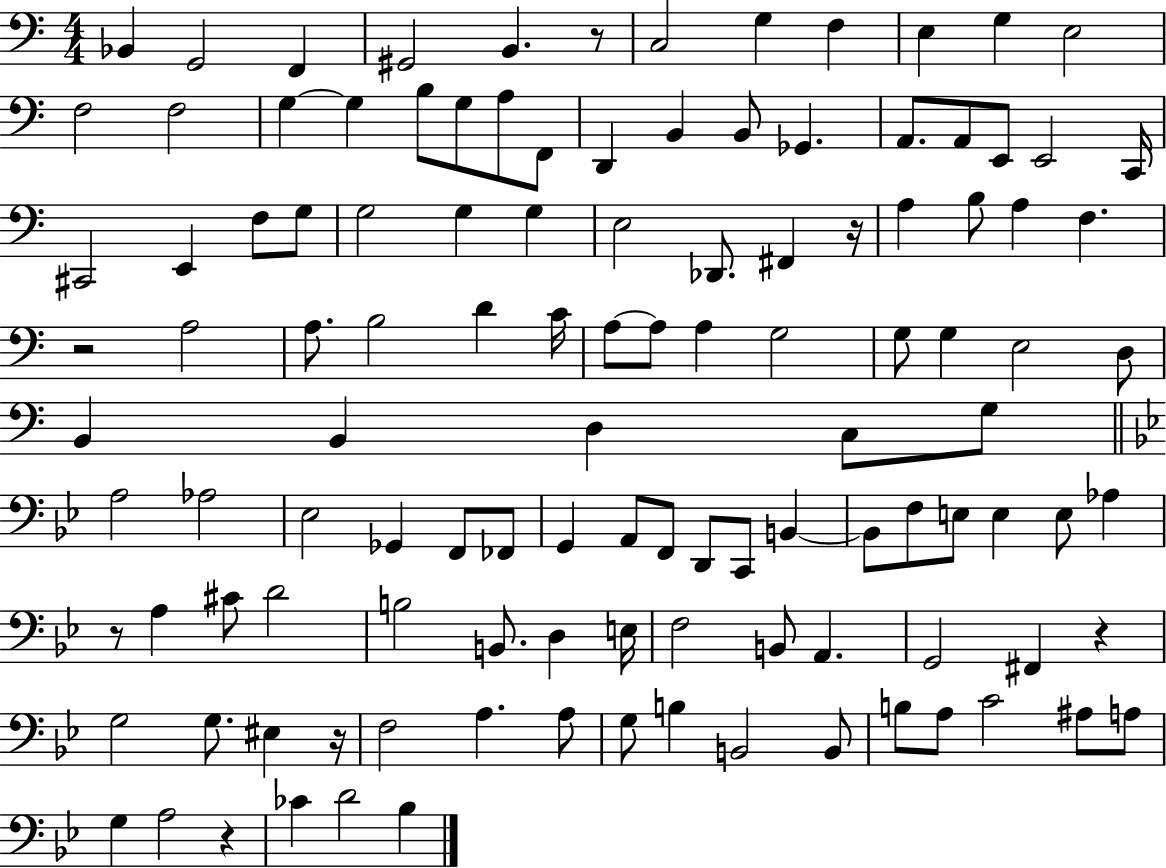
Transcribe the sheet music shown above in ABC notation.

X:1
T:
M:4/4
L:1/8
K:C clef=bass
_B,,2 G,,4 F,,2 | ^G,,4 B,,3 z | C,4 G,2 F,2 | E,2 G,2 E,4 |
F,4 F,4 | G,2- G,2 B, G, A, F,, | D,,2 B,,2 B,, _G,,3 | A,,3/2 A,, E,, E,,4 C,,/2 |
^C,,4 E,,2 F, G, | G,4 G,2 G,2 | E,4 _D,,3/2 ^F,,2 z/2 | A,2 B, A,2 F,3 |
z4 A,4 | A,3/2 B,4 D2 C/2 | A,- A, A,2 G,4 | G, G,2 E,4 D, |
B,,2 B,,2 D,2 C, G, ||
K:Bb clef=bass
A,4 _A,4 | E,4 _G,,2 F,, _F,, | G,,2 A,, F,, D,, C,, =B,,2- | =B,, F, =E, =E,2 =E, _A,2 |
z A,2 ^C D4 | =B,4 =B,,3/2 D,2 =E,/2 | F,4 =B,, A,,3 | G,,4 ^F,,2 z2 |
G,4 G,3/2 ^E,2 z/2 | F,4 A,3 A, | G, =B,2 =B,,4 =B,, | =B, A, C4 ^A, =A, |
G,2 A,4 z2 | _C2 D4 B,2 |]